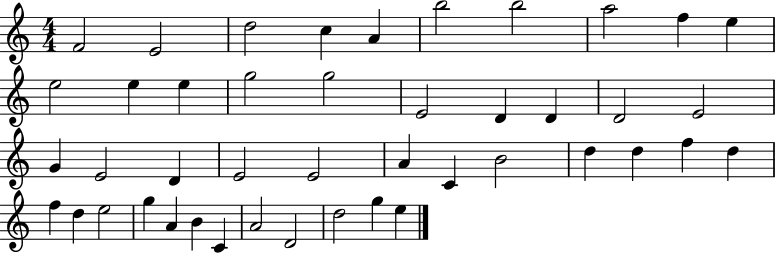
F4/h E4/h D5/h C5/q A4/q B5/h B5/h A5/h F5/q E5/q E5/h E5/q E5/q G5/h G5/h E4/h D4/q D4/q D4/h E4/h G4/q E4/h D4/q E4/h E4/h A4/q C4/q B4/h D5/q D5/q F5/q D5/q F5/q D5/q E5/h G5/q A4/q B4/q C4/q A4/h D4/h D5/h G5/q E5/q